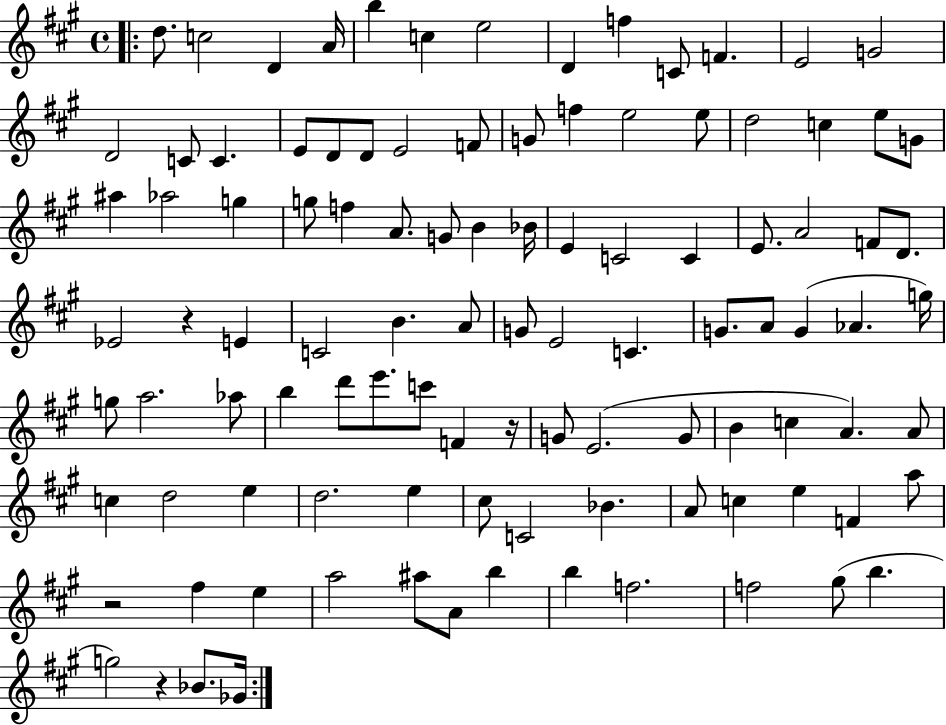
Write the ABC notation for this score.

X:1
T:
M:C
L:1/8
K:A
|: d3/2 =c4 D2 A/2 | b2 =c2 e4 | D2 =f2 =C =F3 | E4 =G4 |
D4 =C =C3 | E D D E4 =F | =G =f2 e4 e | d4 =c2 e =G |
^a2 _a4 =g2 | =g =f2 A3/2 =G B2 _B/2 | E2 =C4 =C2 | E3/2 A4 =F D3/2 |
_E4 z2 =E2 | =C4 B3 A | =G E4 =C3 | =G3/2 A (=G2 _A3 =g/2) |
=g a6 _a | b2 d' e'3/2 =c' =F2 z/2 | =G (E6 =G | B2 =c2 A3) A |
=c2 d4 e2 | d6 e2 | c =C4 _B3 | A =c2 e2 =F2 a |
z4 f2 e2 | a4 ^a =A b2 | b2 =f6 | =f4 (g b3 |
=g4) z2 _B3/2 _G/2 :|